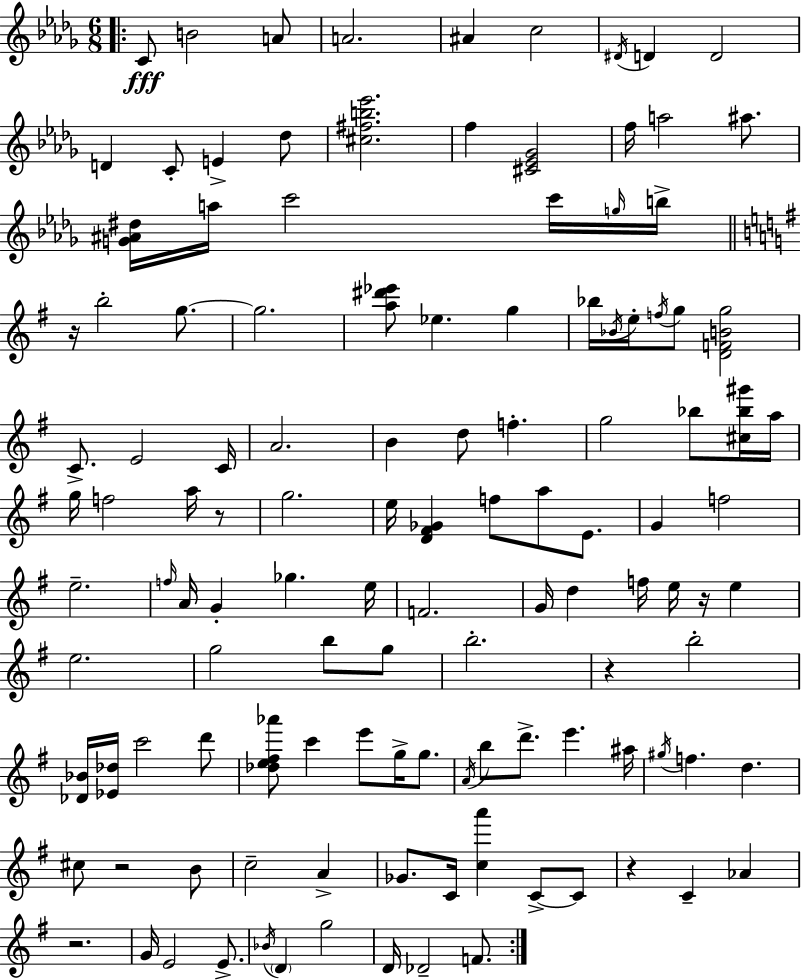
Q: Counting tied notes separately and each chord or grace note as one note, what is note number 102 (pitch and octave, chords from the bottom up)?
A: C4